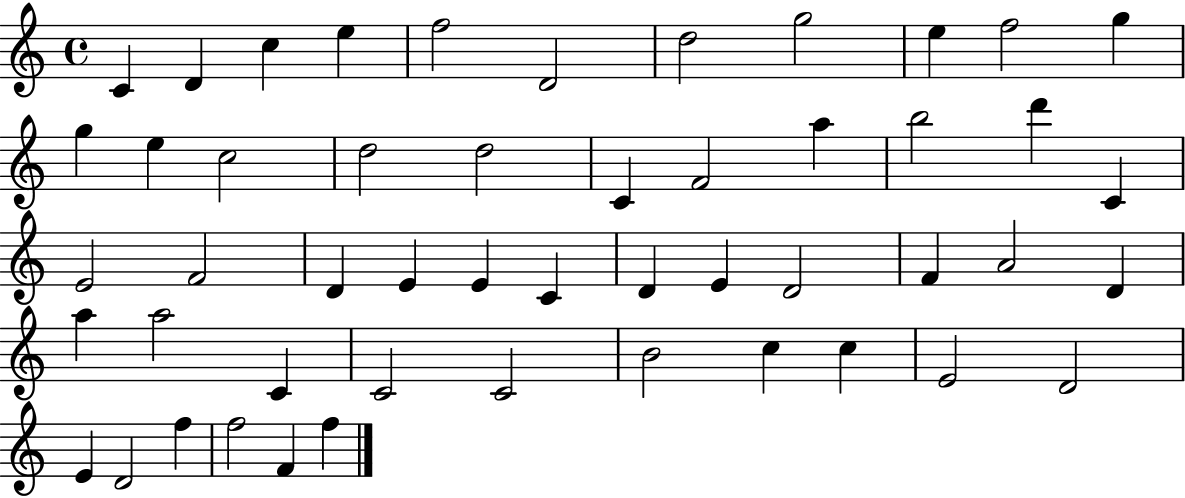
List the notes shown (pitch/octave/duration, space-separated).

C4/q D4/q C5/q E5/q F5/h D4/h D5/h G5/h E5/q F5/h G5/q G5/q E5/q C5/h D5/h D5/h C4/q F4/h A5/q B5/h D6/q C4/q E4/h F4/h D4/q E4/q E4/q C4/q D4/q E4/q D4/h F4/q A4/h D4/q A5/q A5/h C4/q C4/h C4/h B4/h C5/q C5/q E4/h D4/h E4/q D4/h F5/q F5/h F4/q F5/q